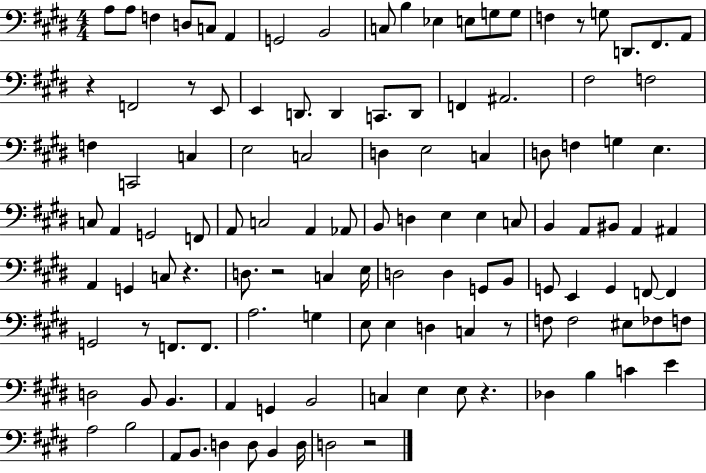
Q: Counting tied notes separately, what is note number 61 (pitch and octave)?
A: A2